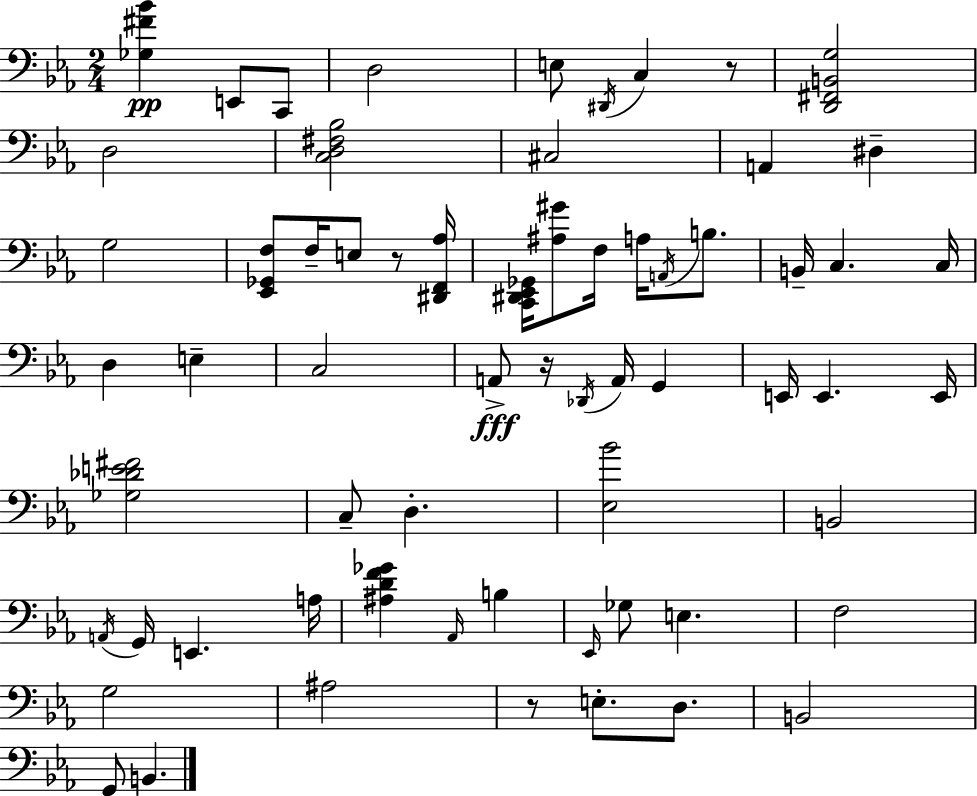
X:1
T:
M:2/4
L:1/8
K:Eb clef=bass
!pp![_G,^FB]2 =E,, C,, | D,4 | =E, {/^D,,/2} C,2 z | [D,,^F,,=B,,G,]4 |
D,4 | [C,D,^F,B,]4 | ^C,4 | =A,,2 !tenuto!^D,2 |
G,4 | [E,,_G,,F,] !tenuto!F,/2 =E, z [^D,,F,,A,]/2 | [C,,^D,,E,,_G,,]/2 [^A,^G] F,/2 =A,/2 {/=A,,/2} =B,3/2 | !tenuto!=B,,/2 C,3 C,/2 |
D,2 !tenuto!=E,2 | C,4 | !fff!!accent!=A,, z/2 {/_D,,/2} =A,,/2 G,,2 | =E,,/2 =E,,3 =E,,/2 |
[_G,_D=E^F]4 | !tenuto!C, .D,3 | [E,B]4 | =B,,4 |
{/=A,,/2} G,,/2 =E,,3 =A,/2 | [^A,DF_G]2 {_A,,/2} =B,2 | {E,,/2} _G, =E,3 | F,4 |
G,4 | ^A,4 | z .=E,3/2 D,3/2 | =B,,4 |
G,, =B,,3 |]